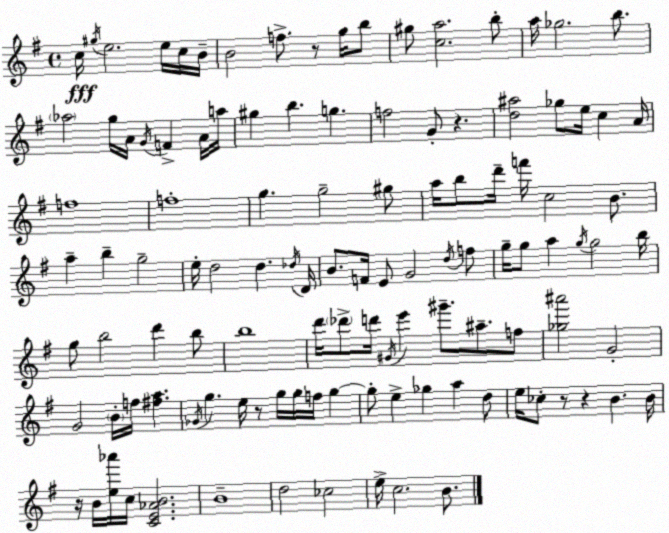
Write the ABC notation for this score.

X:1
T:
M:C
L:1/8
K:Em
!fff!c/2 {/^g/2} e6 e/2 c/2 !tenuto!B/2 | B4 !accent!=f3/2 z g/2 b | ^g [ca]6 .b | a/2 _g6 b3/2 |
_a4 g/2 =A/2 {/G/2} !accent!=F2 =A/2 =a/2 | ^g2 b3 =g3 | =f4 .G z3 | [d^a]4 _g e/2 c2 =A/2 |
=f8 | .=f8 | g3 !tenuto!g4 ^g | a/2 b !tenuto!d'/2 =f'/2 c4 B3/2 |
!tenuto!a2 !tenuto!b2 !tenuto!g4 | .e/2 d4 d3 {/_d/2} =D/2 | B3/2 =F/2 E G4 {/d/2} =f | !tenuto!g/2 g a2 {/g/2} g4 b/2 |
g b4 d'2 b | b8 | d'/2 !accent!_d' =d'/2 {/^G/2} e'2 !tenuto!^g'3/2 !tenuto!^a3/2 =f | [_g^a']4 .=G4 |
G4 .B/2 =f/2 [^fa]3 | {/_G/2} =g3 e/2 z =g/2 =g/2 =f/2 =g2- | .g !accent!e2 _g2 a2 d | e/2 ._c z z2 B3 B/2 |
z/2 B/2 [e_a']/2 c/2 [CE_AB]6 | !tenuto!B8 | d4 _c4 | !accent!e/2 c6 B3/2 |]